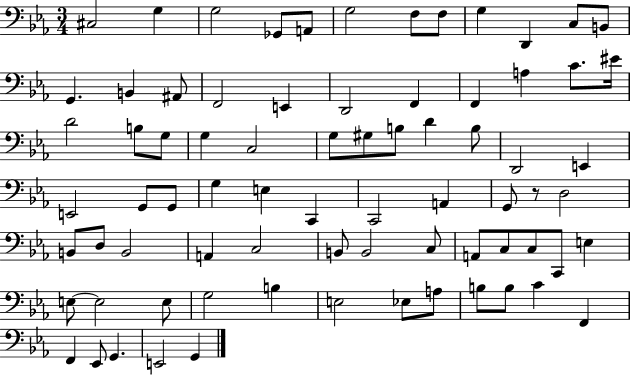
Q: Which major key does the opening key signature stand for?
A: Eb major